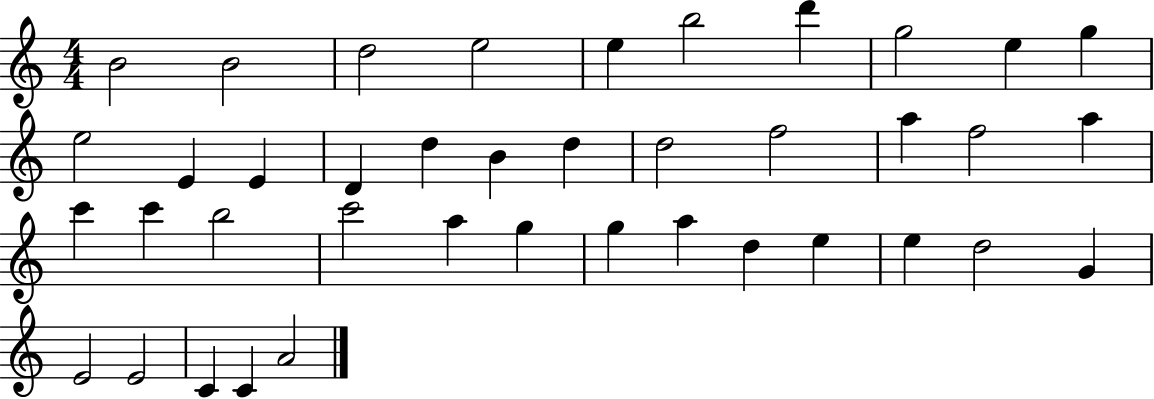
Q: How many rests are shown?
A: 0